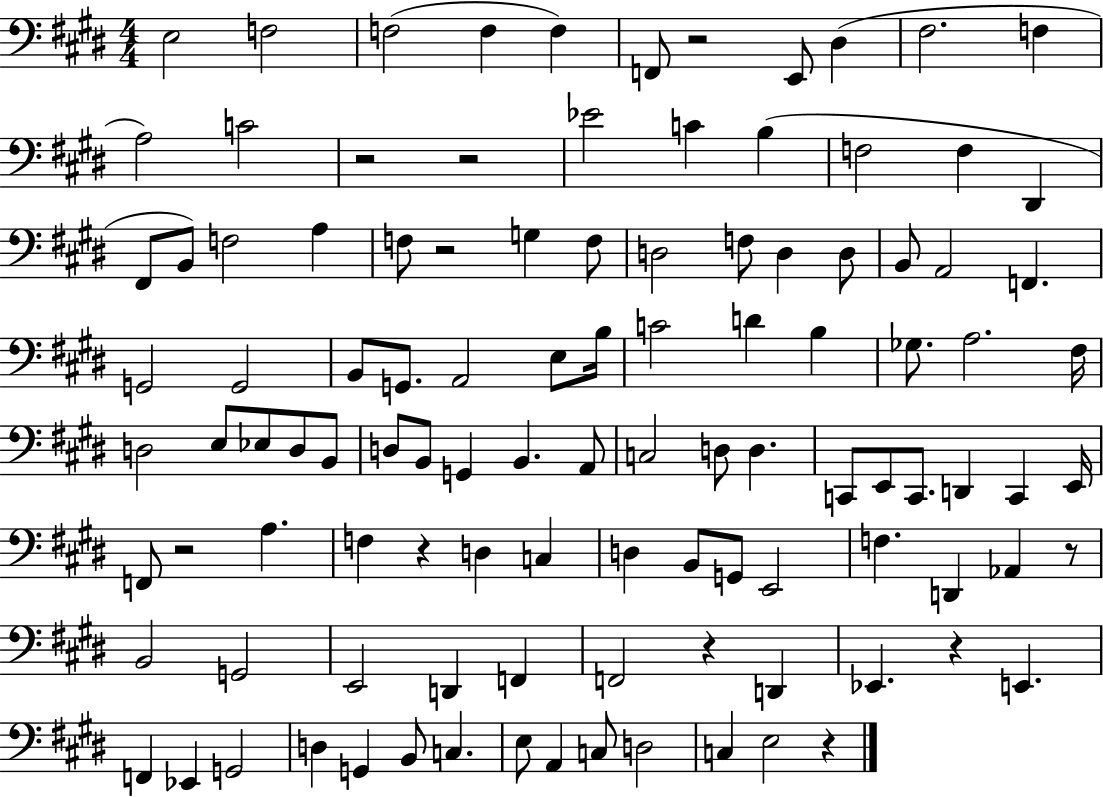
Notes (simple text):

E3/h F3/h F3/h F3/q F3/q F2/e R/h E2/e D#3/q F#3/h. F3/q A3/h C4/h R/h R/h Eb4/h C4/q B3/q F3/h F3/q D#2/q F#2/e B2/e F3/h A3/q F3/e R/h G3/q F3/e D3/h F3/e D3/q D3/e B2/e A2/h F2/q. G2/h G2/h B2/e G2/e. A2/h E3/e B3/s C4/h D4/q B3/q Gb3/e. A3/h. F#3/s D3/h E3/e Eb3/e D3/e B2/e D3/e B2/e G2/q B2/q. A2/e C3/h D3/e D3/q. C2/e E2/e C2/e. D2/q C2/q E2/s F2/e R/h A3/q. F3/q R/q D3/q C3/q D3/q B2/e G2/e E2/h F3/q. D2/q Ab2/q R/e B2/h G2/h E2/h D2/q F2/q F2/h R/q D2/q Eb2/q. R/q E2/q. F2/q Eb2/q G2/h D3/q G2/q B2/e C3/q. E3/e A2/q C3/e D3/h C3/q E3/h R/q